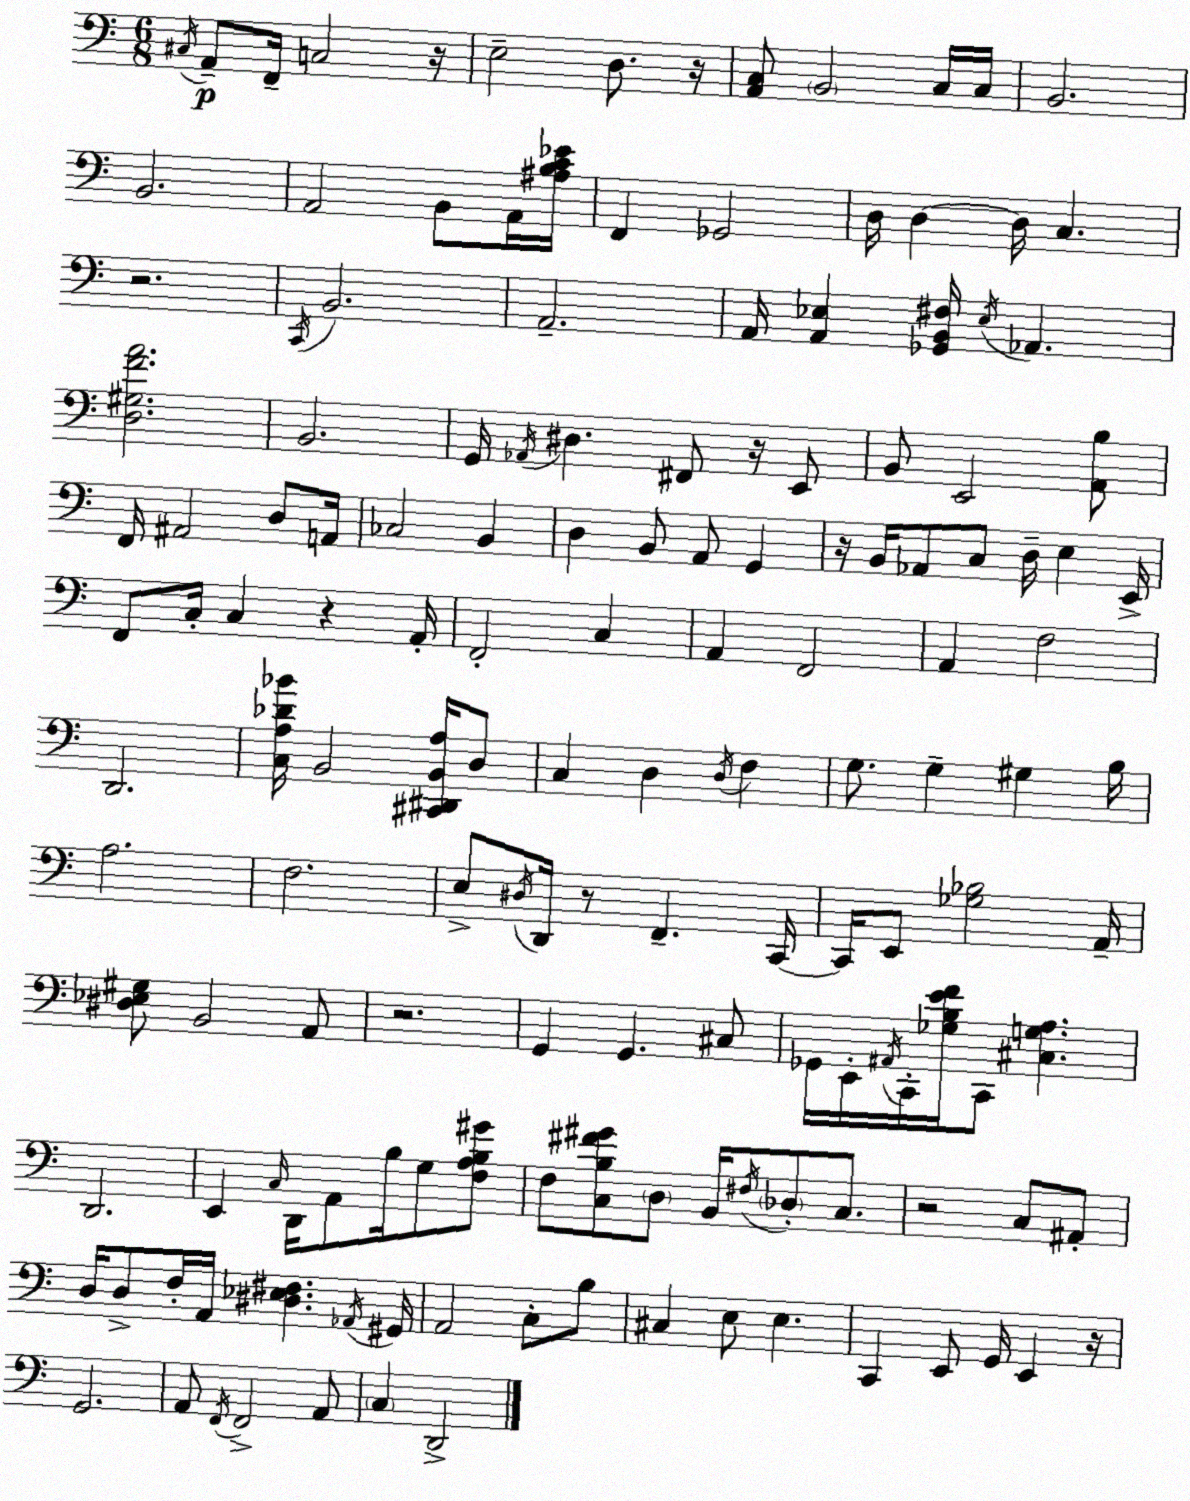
X:1
T:
M:6/8
L:1/8
K:Am clef=bass
{/^C,/2} !p!!tenuto!A,, !tenuto!F,,/2 =C,4 z/2 | !tenuto!E,4 D,3/2 z/2 | [A,,C,] B,,4 C,/2 C,/2 | B,,6 |
B,,6 | A,,4 B,, A,,/2 [^A,B,C_E]/2 | F,,2 _G,,4 | D,/2 D,2- D,/2 C,3 |
z6 | {/C,,/2} B,,6 | !tenuto!A,,6 | A,,/2 [A,,_E,]2 [_G,,B,,^F,]/2 {/_E,/2} _A,,3 |
[D,^G,FA]6 | B,,6 | G,,/2 {/_A,,/2} ^D,3 ^F,, z/2 E,, | B,, E,,4 [A,,B,] |
F,,/2 ^A,,4 D, =A,,/2 | _C,4 B,,2 | D,2 B,, A,, G,,2 | z/2 B,,/2 _A,, C, !tenuto!D,/2 E,2 !accent!E,,/2 |
F,, .C,/2 C,2 z2 .A,,/2 | .F,,4 C,2 | A,,2 F,,4 | A,,2 F,4 |
D,,6 | [C,A,_D_B]/2 =B,,4 [^C,,^D,,=B,,A,]/2 =D, | C,2 D,2 {/D,/2} F,2 | G,3/2 !tenuto!G,2 ^G,2 B,/2 |
A,6 | F,6 | !accent!E, {/^D,/2} =D,,/2 z !tenuto!F,,3 C,,/2- | C,,/2 E,, [_G,_B,]4 !tenuto!A,,/2 |
[^D,_E,^G,] B,,4 A,, | z6 | G,,2 G,,3 ^C, | _G,,/2 .E,,/2 {/^A,,/2} .C,,/2 [_G,B,EF]/2 C,, [^C,=G,=A,]3 |
D,,6 | E,,2 {C,/2} D,,/2 A,, B,/2 G, [F,A,B,^G] | F, [C,B,^F^G] D, B,,/2 {/^F,/2} ._D, C,3/2 | z4 C, .^A,, |
D,/2 !accent!D, .F,/2 A,,/2 [^D,_E,^F,]3 {/_A,,/2} ^G,,/2 | A,,4 .C, B, | ^C,2 E, E,3 | C,,2 E,, G,,/2 E,,2 z/2 |
G,,6 | A,, {/F,,/2} !accent!F,,4 A,, | C,2 !accent!D,,4 |]